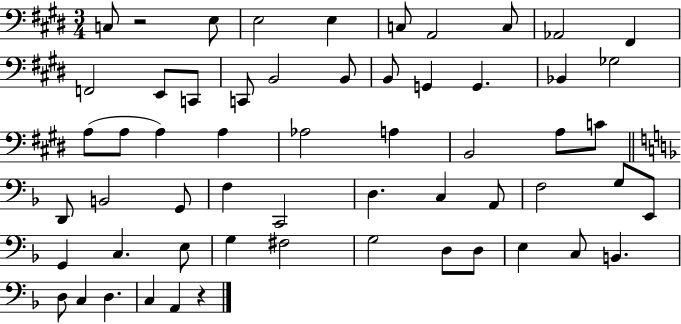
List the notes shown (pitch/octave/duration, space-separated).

C3/e R/h E3/e E3/h E3/q C3/e A2/h C3/e Ab2/h F#2/q F2/h E2/e C2/e C2/e B2/h B2/e B2/e G2/q G2/q. Bb2/q Gb3/h A3/e A3/e A3/q A3/q Ab3/h A3/q B2/h A3/e C4/e D2/e B2/h G2/e F3/q C2/h D3/q. C3/q A2/e F3/h G3/e E2/e G2/q C3/q. E3/e G3/q F#3/h G3/h D3/e D3/e E3/q C3/e B2/q. D3/e C3/q D3/q. C3/q A2/q R/q